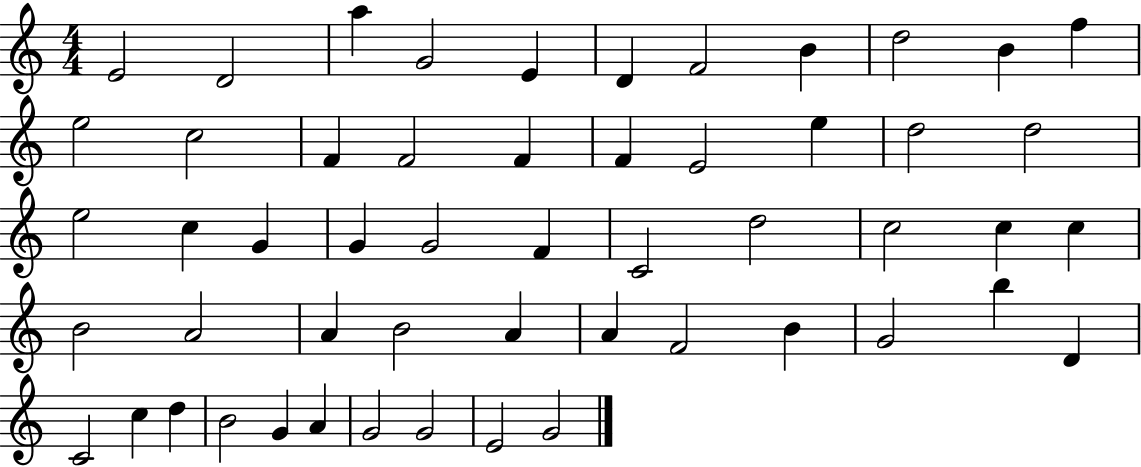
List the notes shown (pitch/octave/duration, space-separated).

E4/h D4/h A5/q G4/h E4/q D4/q F4/h B4/q D5/h B4/q F5/q E5/h C5/h F4/q F4/h F4/q F4/q E4/h E5/q D5/h D5/h E5/h C5/q G4/q G4/q G4/h F4/q C4/h D5/h C5/h C5/q C5/q B4/h A4/h A4/q B4/h A4/q A4/q F4/h B4/q G4/h B5/q D4/q C4/h C5/q D5/q B4/h G4/q A4/q G4/h G4/h E4/h G4/h